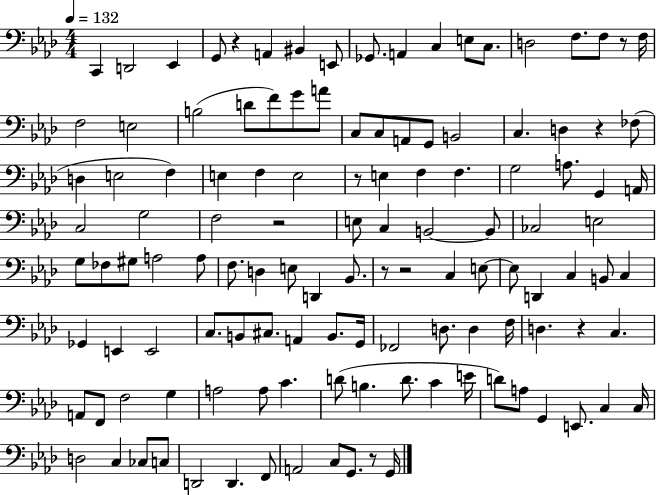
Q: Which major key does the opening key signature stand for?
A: Ab major